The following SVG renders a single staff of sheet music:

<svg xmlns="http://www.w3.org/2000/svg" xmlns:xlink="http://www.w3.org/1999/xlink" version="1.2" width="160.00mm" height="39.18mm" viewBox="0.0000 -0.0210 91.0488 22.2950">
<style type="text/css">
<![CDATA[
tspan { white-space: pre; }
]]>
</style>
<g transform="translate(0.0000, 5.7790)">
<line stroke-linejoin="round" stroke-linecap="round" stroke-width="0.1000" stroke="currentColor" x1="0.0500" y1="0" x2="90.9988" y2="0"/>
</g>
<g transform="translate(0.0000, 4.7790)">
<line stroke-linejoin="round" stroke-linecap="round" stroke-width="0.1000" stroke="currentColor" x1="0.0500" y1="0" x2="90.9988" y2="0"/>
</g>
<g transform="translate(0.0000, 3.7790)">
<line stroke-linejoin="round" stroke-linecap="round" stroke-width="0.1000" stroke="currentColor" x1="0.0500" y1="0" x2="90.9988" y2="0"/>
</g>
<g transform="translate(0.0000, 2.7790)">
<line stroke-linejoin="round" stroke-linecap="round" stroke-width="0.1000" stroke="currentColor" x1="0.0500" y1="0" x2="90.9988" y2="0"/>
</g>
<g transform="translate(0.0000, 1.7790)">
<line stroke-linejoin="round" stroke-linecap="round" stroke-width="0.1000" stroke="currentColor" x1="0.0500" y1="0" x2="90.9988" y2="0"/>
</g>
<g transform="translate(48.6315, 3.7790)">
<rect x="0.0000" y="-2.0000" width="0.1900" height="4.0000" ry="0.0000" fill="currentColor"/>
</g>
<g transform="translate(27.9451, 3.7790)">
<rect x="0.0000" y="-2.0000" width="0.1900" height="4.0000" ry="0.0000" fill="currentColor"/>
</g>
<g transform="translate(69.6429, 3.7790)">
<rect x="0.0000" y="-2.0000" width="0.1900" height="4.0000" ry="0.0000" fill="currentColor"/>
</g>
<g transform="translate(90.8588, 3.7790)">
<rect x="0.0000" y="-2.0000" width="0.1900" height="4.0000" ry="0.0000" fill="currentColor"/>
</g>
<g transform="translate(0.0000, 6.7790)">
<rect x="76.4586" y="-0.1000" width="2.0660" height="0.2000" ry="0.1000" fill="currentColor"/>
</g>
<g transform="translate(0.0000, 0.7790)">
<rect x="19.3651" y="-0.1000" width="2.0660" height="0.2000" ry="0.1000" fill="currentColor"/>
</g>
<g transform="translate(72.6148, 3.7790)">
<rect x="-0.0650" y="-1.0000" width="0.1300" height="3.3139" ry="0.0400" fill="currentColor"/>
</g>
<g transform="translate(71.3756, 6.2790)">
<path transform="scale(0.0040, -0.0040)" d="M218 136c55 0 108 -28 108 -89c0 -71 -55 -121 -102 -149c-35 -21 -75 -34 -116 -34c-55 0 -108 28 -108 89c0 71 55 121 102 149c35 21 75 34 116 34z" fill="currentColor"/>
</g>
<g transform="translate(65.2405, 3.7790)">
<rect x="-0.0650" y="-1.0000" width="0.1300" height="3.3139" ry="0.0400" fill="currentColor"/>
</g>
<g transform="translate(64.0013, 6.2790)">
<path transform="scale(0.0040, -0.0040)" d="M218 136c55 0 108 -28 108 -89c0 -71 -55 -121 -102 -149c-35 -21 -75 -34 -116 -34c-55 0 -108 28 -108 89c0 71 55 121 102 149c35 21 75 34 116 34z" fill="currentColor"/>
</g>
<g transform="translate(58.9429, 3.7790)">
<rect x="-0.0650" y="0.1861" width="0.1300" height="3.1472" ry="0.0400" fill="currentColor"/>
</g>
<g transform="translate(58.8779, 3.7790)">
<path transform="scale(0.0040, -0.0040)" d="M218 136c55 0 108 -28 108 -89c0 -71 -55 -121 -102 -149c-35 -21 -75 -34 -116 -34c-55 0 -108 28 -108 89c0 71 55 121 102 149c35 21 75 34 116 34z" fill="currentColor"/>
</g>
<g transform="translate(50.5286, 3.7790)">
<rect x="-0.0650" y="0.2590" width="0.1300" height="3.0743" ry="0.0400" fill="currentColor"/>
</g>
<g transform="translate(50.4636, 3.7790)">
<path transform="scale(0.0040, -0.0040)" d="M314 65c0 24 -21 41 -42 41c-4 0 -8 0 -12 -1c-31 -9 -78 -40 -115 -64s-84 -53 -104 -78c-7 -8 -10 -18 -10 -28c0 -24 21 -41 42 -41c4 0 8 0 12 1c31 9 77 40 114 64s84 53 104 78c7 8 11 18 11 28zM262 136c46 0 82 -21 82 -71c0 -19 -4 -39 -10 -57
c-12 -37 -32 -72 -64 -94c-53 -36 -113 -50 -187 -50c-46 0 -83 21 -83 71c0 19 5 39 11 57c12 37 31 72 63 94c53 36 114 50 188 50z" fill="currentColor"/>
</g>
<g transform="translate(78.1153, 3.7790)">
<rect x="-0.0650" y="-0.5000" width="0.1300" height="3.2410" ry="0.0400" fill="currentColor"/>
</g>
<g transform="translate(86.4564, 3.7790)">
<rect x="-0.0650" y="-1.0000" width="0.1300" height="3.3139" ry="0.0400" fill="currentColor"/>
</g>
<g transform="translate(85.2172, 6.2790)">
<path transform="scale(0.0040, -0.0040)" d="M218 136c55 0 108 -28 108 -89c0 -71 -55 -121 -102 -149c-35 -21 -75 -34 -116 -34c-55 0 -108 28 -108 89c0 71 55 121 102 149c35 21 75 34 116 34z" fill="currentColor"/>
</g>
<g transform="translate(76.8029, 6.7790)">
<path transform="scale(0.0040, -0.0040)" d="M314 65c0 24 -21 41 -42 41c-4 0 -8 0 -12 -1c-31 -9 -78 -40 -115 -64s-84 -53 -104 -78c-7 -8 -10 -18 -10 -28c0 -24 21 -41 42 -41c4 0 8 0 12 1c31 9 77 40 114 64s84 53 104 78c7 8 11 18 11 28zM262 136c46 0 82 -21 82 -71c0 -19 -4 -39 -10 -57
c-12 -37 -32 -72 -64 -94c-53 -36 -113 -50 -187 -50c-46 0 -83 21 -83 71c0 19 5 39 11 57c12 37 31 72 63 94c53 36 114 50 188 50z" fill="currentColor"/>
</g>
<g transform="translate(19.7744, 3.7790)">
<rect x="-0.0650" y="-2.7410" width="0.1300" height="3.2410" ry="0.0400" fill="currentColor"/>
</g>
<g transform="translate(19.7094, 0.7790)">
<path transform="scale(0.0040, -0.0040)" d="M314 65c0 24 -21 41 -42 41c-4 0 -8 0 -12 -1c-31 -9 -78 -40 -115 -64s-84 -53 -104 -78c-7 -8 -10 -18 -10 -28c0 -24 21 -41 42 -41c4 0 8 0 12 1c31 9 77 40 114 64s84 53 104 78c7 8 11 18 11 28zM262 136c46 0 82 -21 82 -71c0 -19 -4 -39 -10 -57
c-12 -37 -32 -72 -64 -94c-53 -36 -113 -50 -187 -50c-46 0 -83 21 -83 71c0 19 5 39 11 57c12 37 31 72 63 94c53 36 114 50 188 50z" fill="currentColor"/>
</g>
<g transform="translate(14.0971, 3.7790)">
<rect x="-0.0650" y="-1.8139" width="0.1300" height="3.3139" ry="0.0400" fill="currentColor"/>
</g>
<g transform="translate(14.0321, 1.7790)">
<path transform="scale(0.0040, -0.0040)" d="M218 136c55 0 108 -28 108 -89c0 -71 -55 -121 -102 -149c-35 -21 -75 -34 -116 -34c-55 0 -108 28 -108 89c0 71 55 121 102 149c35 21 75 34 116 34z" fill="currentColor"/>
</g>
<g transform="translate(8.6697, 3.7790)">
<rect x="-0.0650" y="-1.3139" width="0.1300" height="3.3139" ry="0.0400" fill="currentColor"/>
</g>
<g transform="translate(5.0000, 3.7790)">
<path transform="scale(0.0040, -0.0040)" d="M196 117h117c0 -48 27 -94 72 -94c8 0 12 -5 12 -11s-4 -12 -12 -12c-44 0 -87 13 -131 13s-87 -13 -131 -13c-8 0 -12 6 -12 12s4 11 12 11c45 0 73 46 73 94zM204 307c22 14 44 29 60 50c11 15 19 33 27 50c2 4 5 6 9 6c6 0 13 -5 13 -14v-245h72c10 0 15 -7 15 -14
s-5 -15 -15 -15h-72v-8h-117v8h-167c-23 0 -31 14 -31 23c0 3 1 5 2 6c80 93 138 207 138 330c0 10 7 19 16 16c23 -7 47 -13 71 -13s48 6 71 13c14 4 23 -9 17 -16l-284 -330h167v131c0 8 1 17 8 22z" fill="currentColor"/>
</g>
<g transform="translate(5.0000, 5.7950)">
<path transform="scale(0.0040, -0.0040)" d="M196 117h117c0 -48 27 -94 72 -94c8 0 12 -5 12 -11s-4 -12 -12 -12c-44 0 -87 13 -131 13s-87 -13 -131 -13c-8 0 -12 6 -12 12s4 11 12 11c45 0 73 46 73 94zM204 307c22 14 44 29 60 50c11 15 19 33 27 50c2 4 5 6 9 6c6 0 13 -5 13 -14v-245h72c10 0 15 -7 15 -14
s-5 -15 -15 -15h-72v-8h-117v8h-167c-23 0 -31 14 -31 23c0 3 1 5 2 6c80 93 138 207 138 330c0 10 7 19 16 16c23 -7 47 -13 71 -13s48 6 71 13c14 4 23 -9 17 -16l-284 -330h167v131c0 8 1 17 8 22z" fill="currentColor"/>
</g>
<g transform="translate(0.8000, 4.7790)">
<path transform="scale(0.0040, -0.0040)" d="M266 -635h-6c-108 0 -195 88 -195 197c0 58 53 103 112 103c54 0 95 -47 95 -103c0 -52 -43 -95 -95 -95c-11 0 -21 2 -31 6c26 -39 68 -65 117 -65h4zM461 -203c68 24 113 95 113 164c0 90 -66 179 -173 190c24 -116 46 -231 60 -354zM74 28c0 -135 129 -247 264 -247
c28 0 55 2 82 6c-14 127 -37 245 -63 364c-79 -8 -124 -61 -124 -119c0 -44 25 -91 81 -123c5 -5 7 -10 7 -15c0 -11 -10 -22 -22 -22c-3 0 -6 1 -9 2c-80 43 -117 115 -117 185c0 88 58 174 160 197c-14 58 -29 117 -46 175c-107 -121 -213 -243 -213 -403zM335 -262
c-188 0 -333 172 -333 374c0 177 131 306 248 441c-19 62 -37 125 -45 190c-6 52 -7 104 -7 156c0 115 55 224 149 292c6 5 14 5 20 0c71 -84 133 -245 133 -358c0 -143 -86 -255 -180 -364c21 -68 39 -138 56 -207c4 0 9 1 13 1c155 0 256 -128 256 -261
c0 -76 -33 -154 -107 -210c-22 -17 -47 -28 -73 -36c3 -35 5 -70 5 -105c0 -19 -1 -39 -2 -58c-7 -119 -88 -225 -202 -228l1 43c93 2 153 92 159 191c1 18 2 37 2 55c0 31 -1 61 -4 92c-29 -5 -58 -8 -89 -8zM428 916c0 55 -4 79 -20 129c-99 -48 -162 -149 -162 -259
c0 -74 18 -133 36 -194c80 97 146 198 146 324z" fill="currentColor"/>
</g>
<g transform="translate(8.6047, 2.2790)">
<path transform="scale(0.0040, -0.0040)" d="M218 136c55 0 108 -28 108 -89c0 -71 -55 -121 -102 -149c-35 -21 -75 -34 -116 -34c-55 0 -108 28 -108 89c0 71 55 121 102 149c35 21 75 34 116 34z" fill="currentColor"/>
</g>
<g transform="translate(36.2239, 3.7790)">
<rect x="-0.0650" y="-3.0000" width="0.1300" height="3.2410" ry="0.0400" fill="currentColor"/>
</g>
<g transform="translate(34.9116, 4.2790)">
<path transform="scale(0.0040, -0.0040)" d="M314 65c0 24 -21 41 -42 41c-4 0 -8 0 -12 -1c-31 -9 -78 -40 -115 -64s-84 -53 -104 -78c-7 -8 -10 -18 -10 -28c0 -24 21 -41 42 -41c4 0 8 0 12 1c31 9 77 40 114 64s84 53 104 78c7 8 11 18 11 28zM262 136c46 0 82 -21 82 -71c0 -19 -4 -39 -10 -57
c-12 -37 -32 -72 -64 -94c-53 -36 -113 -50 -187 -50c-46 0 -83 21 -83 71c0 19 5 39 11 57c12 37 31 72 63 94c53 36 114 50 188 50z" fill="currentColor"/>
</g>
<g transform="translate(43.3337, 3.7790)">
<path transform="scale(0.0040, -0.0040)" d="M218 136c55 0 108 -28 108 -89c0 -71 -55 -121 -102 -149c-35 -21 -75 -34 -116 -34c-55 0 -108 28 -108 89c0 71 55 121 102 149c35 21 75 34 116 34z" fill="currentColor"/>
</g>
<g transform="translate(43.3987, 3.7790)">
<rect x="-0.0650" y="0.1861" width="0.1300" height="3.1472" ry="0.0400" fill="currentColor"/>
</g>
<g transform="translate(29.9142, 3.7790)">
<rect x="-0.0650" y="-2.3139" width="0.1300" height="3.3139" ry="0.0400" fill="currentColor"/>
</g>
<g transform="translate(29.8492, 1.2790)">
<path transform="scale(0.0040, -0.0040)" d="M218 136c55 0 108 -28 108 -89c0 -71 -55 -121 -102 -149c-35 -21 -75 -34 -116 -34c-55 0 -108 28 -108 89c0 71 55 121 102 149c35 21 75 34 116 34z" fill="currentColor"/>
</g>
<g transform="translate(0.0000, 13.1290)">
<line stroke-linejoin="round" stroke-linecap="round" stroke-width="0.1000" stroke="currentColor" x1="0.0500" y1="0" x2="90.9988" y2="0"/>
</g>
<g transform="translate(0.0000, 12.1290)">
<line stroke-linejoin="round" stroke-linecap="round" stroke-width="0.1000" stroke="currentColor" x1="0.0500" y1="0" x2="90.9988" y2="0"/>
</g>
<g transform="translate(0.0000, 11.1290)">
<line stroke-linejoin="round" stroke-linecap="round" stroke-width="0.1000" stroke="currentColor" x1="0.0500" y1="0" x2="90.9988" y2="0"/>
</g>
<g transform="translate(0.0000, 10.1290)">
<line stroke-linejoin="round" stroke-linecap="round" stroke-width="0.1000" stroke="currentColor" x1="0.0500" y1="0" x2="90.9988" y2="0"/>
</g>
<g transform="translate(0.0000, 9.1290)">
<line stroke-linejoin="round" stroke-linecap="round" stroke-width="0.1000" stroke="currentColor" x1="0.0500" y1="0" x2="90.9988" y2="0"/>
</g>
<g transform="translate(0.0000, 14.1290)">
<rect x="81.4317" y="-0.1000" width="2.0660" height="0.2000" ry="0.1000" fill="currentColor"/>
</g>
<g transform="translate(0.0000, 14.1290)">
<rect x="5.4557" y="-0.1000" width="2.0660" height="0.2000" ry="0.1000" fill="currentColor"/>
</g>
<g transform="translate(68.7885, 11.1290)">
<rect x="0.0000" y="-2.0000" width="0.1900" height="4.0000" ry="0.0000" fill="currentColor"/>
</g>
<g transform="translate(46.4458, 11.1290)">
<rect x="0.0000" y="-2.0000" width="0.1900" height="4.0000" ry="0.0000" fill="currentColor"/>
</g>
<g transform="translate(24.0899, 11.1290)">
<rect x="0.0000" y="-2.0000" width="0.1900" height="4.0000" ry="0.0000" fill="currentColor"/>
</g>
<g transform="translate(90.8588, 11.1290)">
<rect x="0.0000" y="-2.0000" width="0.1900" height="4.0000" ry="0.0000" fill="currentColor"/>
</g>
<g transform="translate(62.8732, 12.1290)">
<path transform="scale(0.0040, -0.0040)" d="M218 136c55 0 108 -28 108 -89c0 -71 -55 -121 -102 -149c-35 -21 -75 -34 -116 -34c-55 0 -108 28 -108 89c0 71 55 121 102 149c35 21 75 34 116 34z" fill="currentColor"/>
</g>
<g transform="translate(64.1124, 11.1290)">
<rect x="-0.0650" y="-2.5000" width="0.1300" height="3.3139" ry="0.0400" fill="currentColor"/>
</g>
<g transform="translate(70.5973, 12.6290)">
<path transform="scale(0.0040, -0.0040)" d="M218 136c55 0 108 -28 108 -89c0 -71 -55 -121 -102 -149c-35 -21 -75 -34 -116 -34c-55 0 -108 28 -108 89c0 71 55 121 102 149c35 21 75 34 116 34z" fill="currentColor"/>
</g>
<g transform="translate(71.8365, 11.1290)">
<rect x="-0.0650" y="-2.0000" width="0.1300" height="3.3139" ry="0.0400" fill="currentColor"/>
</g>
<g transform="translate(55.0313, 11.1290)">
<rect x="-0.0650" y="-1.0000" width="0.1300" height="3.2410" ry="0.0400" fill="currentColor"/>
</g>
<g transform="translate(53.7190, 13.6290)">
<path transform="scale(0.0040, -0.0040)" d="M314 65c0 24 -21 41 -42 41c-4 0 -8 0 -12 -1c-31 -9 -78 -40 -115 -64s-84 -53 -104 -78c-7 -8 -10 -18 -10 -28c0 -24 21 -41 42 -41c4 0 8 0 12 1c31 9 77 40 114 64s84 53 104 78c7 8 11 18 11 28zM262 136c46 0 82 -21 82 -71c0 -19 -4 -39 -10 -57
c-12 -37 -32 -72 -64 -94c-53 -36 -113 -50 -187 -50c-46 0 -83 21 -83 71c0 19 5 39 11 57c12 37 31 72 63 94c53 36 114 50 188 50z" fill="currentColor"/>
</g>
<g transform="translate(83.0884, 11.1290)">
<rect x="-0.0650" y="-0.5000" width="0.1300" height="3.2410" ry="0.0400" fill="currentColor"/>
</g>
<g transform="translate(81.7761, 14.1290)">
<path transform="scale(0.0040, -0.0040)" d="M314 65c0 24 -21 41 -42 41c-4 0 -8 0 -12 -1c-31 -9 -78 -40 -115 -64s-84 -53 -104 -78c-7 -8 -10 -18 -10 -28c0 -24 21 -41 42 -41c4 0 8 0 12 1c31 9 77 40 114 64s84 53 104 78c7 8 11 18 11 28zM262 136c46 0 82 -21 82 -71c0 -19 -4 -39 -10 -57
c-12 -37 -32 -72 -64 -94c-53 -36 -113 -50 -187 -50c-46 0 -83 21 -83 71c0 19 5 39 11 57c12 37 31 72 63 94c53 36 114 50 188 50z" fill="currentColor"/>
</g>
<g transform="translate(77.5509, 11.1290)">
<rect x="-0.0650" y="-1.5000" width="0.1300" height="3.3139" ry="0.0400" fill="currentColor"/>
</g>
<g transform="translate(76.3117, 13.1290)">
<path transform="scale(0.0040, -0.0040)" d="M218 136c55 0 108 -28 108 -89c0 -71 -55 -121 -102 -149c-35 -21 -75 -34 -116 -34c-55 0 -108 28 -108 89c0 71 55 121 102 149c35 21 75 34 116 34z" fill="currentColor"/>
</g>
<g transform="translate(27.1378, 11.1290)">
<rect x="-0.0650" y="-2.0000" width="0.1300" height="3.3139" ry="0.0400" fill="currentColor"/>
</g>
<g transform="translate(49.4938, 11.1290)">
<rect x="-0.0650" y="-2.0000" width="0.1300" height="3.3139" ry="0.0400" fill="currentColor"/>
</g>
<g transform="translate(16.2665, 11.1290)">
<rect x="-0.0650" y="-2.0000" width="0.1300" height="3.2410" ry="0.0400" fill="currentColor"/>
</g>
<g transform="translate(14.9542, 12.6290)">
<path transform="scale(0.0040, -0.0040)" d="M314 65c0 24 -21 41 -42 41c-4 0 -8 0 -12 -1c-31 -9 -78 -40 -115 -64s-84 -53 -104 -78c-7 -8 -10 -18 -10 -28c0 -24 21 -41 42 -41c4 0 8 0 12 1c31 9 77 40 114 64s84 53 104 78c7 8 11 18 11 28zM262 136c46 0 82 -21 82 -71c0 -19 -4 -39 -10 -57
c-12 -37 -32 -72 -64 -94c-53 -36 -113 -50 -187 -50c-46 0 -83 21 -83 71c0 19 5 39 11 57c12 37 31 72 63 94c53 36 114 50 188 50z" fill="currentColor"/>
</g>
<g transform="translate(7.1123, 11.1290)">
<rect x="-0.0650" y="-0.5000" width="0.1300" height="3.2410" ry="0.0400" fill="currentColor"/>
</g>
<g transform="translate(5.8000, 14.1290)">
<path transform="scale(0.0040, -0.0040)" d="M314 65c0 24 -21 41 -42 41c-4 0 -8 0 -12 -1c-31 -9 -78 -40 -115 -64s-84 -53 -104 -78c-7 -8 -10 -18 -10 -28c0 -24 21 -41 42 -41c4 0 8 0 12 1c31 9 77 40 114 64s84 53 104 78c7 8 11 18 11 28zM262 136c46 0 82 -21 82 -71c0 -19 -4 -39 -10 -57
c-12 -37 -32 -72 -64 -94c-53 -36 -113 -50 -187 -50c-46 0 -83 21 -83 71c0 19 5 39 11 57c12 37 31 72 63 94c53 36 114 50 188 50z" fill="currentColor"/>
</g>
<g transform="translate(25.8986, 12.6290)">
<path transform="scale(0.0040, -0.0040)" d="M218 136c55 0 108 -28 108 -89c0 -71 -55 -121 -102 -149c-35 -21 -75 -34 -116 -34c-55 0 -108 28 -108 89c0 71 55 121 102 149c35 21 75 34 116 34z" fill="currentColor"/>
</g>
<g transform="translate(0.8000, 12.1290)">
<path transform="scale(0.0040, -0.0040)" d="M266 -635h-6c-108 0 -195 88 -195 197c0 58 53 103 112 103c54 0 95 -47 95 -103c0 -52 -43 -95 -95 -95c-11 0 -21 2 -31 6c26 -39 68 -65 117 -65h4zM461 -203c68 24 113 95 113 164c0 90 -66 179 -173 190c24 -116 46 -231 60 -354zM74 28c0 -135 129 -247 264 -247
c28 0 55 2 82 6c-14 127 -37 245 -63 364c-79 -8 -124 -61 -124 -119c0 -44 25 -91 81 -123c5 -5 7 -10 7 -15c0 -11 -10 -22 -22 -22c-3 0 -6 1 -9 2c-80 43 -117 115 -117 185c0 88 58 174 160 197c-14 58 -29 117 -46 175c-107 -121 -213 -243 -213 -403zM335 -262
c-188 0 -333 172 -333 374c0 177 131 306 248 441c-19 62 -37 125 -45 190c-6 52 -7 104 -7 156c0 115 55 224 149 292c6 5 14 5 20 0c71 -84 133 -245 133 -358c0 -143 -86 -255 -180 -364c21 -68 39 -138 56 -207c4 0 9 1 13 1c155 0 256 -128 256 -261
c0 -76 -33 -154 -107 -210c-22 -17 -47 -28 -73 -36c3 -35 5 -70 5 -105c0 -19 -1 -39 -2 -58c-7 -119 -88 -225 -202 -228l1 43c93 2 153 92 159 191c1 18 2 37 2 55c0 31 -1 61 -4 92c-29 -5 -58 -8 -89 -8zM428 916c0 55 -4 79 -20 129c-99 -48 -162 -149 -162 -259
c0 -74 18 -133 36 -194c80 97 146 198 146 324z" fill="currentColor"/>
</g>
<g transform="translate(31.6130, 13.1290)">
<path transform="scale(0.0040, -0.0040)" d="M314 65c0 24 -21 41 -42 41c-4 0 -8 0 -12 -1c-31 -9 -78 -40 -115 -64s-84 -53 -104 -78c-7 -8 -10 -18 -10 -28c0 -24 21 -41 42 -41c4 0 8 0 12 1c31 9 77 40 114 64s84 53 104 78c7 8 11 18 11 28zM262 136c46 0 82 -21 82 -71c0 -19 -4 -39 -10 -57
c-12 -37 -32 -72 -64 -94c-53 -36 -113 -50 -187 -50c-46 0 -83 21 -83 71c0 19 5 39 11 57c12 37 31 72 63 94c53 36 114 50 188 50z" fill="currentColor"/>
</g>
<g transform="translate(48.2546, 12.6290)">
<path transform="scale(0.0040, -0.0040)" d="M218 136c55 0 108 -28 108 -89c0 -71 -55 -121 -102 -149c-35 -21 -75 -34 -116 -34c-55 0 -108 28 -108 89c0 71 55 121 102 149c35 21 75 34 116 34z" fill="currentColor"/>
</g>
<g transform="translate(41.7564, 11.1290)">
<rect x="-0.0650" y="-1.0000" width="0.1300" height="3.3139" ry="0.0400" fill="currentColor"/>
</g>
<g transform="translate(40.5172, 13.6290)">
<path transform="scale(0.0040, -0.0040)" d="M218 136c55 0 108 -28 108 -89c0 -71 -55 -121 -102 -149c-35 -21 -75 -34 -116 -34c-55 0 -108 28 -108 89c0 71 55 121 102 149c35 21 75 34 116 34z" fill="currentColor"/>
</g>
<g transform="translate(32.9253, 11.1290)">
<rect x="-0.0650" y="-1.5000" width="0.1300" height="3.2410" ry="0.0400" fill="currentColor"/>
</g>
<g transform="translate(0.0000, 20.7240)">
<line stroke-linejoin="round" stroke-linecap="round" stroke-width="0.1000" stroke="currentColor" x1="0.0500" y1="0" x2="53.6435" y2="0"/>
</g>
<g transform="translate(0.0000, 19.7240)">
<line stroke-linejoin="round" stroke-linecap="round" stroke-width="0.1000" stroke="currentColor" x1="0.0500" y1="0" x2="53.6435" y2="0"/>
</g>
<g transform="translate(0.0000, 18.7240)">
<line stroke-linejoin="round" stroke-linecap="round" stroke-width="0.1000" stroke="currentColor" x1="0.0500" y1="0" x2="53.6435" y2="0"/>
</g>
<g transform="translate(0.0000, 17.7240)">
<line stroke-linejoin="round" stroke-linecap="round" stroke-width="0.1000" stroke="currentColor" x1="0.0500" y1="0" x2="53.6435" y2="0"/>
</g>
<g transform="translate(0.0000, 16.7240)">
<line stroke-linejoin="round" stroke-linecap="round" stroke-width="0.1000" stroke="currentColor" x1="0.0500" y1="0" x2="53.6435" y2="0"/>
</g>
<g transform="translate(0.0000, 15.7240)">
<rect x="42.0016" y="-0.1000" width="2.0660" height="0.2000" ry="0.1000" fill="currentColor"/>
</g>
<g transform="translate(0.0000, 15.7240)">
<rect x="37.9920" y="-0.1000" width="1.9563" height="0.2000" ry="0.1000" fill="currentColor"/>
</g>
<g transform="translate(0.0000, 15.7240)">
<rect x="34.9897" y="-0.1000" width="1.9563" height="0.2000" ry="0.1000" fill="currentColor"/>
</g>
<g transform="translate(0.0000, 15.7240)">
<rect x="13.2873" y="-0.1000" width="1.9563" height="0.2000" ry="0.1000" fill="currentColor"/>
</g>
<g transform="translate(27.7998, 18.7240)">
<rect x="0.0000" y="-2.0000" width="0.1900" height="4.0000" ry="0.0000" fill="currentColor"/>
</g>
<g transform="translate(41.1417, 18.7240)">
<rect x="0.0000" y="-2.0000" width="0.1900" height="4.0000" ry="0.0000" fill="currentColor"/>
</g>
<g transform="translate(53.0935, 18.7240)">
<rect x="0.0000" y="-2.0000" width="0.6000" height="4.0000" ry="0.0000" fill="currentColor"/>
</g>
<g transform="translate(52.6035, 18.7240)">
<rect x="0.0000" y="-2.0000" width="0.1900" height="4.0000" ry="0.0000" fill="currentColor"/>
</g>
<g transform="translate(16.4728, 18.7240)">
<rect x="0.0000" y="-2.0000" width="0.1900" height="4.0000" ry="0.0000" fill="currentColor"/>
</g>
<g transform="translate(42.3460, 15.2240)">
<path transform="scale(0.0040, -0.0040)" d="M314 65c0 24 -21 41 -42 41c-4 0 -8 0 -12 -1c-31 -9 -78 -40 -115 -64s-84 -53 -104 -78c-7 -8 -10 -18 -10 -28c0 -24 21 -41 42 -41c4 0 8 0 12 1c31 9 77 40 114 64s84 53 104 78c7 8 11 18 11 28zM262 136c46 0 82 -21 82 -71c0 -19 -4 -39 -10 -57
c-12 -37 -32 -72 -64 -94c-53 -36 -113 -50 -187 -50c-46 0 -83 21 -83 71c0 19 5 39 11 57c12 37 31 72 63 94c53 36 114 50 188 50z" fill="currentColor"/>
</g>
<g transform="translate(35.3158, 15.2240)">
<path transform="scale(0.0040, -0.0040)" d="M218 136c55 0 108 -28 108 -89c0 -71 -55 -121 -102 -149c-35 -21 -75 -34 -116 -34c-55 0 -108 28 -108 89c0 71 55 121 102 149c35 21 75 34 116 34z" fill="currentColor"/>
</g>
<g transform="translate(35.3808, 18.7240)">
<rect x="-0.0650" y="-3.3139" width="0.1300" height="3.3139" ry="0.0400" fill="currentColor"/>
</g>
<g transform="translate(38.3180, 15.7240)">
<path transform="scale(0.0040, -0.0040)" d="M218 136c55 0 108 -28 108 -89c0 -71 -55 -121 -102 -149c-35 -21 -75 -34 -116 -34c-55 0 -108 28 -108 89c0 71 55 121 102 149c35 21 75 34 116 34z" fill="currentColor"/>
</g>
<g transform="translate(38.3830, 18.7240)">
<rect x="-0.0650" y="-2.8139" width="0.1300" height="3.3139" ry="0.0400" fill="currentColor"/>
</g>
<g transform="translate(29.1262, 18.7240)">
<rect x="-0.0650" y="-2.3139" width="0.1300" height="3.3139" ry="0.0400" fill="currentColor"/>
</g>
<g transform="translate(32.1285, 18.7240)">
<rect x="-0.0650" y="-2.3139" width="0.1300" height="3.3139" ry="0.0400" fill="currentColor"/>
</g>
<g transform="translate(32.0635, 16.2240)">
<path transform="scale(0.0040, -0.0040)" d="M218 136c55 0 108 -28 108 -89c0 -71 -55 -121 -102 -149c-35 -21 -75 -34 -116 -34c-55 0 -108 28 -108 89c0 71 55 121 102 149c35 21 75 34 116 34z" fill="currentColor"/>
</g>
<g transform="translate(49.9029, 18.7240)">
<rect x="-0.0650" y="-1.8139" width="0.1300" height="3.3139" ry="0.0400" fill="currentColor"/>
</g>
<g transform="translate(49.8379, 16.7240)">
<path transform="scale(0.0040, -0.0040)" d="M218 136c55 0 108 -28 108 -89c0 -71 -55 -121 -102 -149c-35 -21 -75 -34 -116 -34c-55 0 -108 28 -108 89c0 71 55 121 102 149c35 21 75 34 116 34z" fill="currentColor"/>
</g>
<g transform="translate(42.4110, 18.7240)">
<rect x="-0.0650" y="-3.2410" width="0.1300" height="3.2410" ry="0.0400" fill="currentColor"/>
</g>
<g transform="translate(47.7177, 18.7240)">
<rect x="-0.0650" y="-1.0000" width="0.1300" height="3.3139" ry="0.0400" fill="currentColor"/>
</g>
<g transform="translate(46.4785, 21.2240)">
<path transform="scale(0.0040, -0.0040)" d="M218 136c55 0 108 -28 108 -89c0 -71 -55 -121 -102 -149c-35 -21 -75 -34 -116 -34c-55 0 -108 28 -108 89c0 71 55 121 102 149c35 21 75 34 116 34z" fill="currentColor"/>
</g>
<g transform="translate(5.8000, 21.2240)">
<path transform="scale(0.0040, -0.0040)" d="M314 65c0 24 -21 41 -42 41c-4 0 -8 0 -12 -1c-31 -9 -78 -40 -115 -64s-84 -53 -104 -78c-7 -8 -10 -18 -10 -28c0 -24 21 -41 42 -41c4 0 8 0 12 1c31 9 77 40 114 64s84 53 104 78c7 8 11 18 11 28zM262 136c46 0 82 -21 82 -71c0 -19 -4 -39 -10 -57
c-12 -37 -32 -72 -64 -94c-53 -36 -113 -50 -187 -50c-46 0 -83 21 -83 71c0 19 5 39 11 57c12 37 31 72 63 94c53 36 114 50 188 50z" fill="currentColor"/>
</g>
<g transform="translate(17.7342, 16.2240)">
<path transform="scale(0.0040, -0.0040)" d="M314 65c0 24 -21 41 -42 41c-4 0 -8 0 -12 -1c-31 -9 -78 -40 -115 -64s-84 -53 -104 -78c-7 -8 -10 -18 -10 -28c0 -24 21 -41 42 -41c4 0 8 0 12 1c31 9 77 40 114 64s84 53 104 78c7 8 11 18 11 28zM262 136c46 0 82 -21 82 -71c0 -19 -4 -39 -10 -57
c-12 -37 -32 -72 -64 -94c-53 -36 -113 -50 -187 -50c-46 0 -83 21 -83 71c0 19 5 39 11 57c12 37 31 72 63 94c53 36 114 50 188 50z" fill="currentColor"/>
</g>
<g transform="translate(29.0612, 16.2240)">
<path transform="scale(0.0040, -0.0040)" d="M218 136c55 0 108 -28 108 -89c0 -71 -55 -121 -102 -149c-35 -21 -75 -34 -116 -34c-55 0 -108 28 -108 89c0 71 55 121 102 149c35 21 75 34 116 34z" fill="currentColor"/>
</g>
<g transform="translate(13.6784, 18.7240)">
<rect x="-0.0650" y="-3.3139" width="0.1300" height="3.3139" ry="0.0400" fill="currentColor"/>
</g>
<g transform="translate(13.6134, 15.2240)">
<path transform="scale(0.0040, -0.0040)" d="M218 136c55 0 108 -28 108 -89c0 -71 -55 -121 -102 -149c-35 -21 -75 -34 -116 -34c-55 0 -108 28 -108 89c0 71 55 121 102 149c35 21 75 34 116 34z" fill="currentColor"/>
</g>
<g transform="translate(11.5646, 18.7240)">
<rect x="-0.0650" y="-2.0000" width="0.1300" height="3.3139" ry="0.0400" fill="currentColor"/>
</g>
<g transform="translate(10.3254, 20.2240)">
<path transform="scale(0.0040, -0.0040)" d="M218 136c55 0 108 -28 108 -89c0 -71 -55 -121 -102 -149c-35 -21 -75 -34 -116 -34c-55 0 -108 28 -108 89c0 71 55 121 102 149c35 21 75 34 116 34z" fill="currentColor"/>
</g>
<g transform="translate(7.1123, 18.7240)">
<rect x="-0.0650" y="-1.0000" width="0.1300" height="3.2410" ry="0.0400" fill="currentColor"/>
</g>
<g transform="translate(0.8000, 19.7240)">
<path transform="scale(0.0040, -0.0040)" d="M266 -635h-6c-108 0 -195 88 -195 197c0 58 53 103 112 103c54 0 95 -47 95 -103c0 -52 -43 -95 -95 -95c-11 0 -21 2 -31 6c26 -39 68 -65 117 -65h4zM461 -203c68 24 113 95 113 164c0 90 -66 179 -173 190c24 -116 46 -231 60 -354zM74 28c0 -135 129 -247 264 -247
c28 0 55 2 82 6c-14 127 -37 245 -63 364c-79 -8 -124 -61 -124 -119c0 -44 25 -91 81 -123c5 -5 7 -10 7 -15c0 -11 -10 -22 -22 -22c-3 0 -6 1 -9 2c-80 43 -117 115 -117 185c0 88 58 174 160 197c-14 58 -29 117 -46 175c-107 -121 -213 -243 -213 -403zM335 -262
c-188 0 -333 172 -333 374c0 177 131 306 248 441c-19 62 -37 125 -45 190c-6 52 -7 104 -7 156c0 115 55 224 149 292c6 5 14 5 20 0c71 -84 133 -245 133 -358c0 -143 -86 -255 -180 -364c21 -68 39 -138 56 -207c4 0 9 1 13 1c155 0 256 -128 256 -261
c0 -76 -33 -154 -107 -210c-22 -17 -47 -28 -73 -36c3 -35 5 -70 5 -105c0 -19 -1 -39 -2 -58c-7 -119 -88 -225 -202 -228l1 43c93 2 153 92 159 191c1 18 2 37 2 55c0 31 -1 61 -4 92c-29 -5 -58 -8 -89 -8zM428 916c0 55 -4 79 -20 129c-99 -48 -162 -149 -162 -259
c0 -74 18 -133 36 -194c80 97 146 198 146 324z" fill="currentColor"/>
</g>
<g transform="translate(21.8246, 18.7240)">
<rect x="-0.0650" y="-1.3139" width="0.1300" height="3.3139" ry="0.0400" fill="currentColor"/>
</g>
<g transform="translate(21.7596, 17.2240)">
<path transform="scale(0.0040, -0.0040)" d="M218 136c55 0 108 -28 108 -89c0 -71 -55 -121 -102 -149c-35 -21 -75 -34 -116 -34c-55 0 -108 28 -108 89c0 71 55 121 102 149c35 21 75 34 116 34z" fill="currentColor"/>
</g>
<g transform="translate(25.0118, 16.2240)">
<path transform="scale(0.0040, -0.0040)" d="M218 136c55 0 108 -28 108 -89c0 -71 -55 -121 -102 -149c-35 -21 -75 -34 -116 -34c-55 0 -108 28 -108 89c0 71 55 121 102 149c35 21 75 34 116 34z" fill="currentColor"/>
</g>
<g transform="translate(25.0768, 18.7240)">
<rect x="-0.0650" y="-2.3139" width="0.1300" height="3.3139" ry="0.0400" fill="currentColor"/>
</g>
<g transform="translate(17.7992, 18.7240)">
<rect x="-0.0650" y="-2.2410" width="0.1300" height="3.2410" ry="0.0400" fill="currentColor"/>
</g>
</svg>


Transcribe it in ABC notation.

X:1
T:
M:4/4
L:1/8
K:C
e2 f2 a4 | g2 A4 B2 | B4 B2 D2 | D2 C4 D2 |
C4 F4 | F2 E4 D2 | F2 D4 G2 | F2 E2 C4 |
D4 F2 b2 | g4 e2 g2 | g2 g2 b2 a2 | b4 D2 f2 |]